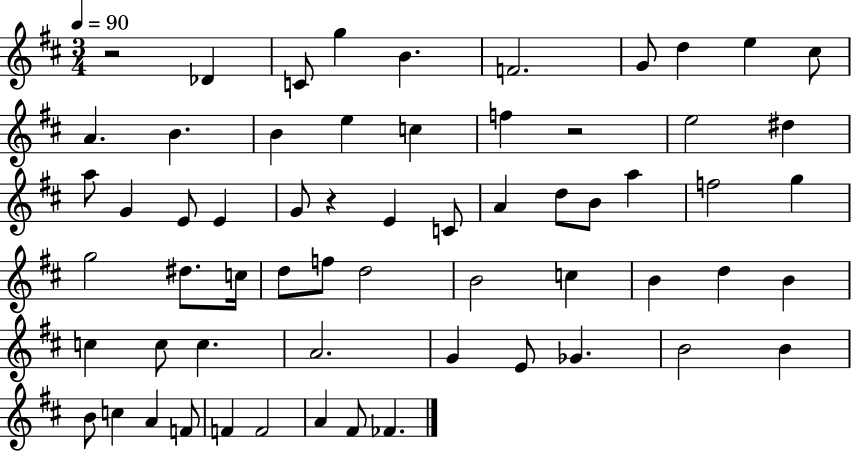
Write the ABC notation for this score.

X:1
T:
M:3/4
L:1/8
Q:1/4=90
K:D
z4 _D2 | =C g2 B3 | =F6 | G d2 e2 c |
A3 B3 | B2 e2 =c2 | =f2 z4 | e4 ^d2 |
a G2 E E2 | G z2 E2 =C | A2 d B a2 | =f4 g2 |
g4 ^d3/2 =c/2 | d =f d4 | B4 =c2 | B2 d2 B2 |
=c2 =c =c3 | A6 | G2 E _G3 | B4 B2 |
B =c2 A2 =F | =F2 =F4 | A2 F _F3 |]